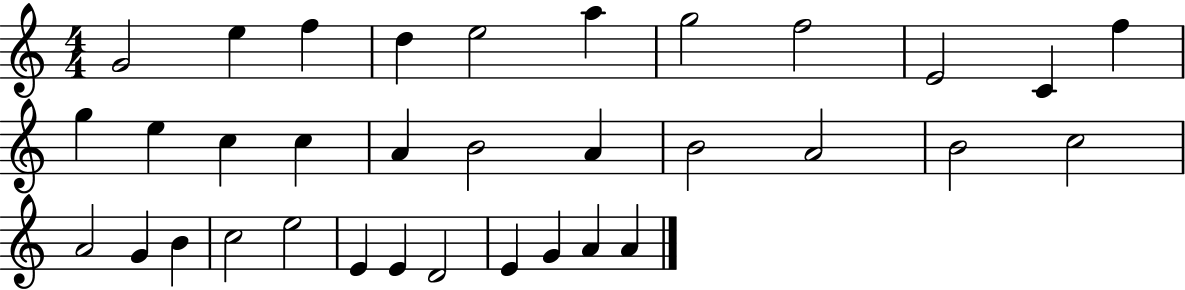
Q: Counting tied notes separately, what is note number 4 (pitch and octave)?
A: D5